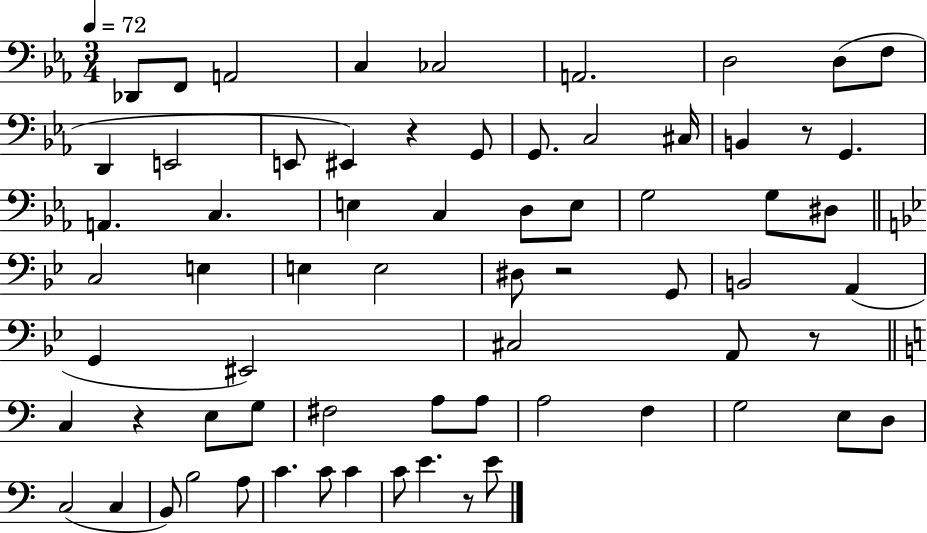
{
  \clef bass
  \numericTimeSignature
  \time 3/4
  \key ees \major
  \tempo 4 = 72
  des,8 f,8 a,2 | c4 ces2 | a,2. | d2 d8( f8 | \break d,4 e,2 | e,8 eis,4) r4 g,8 | g,8. c2 cis16 | b,4 r8 g,4. | \break a,4. c4. | e4 c4 d8 e8 | g2 g8 dis8 | \bar "||" \break \key bes \major c2 e4 | e4 e2 | dis8 r2 g,8 | b,2 a,4( | \break g,4 eis,2) | cis2 a,8 r8 | \bar "||" \break \key c \major c4 r4 e8 g8 | fis2 a8 a8 | a2 f4 | g2 e8 d8 | \break c2( c4 | b,8) b2 a8 | c'4. c'8 c'4 | c'8 e'4. r8 e'8 | \break \bar "|."
}